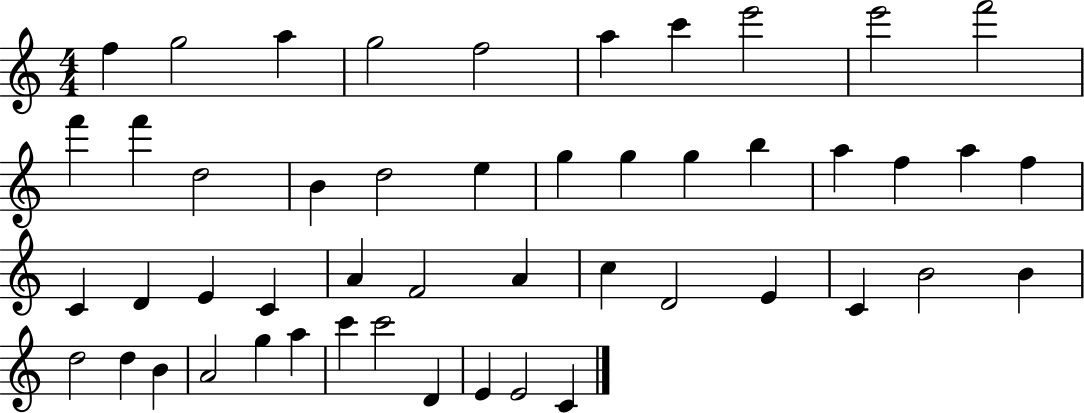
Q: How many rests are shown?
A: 0